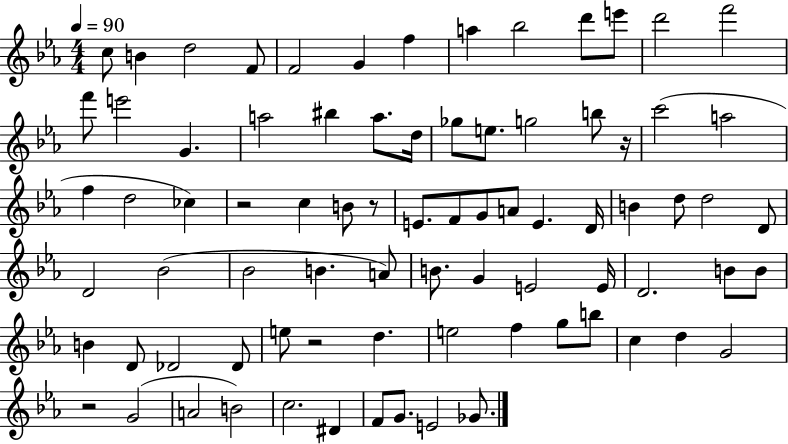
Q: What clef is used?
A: treble